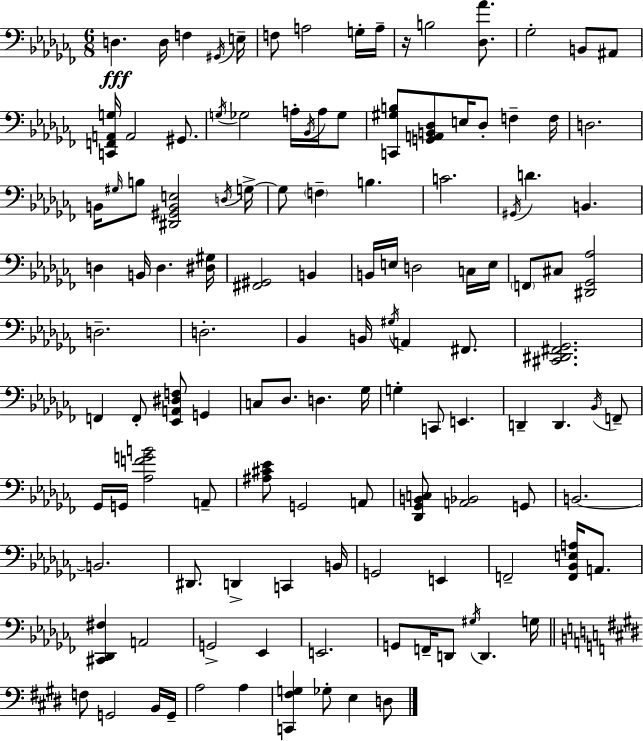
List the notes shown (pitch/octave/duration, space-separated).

D3/q. D3/s F3/q {G#2/s} E3/s F3/e A3/h G3/s A3/s R/s B3/h [Db3,Ab4]/e. Gb3/h B2/e A#2/e [C2,F2,A2,G3]/s A2/h G#2/e. {G3/s} Gb3/h A3/s {Bb2/s} A3/s Gb3/e [C2,G#3,B3]/e [G2,A2,B2,Db3]/e E3/s Db3/e F3/q F3/s D3/h. B2/s {G#3/s} B3/e [D#2,G#2,B2,E3]/h {D3/s} G3/s G3/e F3/q B3/q. C4/h. {G#2/s} D4/q. B2/q. D3/q B2/s D3/q. [D#3,G#3]/s [F#2,G#2]/h B2/q B2/s E3/s D3/h C3/s E3/s F2/e C#3/e [D#2,Gb2,Ab3]/h D3/h. D3/h. Bb2/q B2/s {G#3/s} A2/q F#2/e. [C#2,D#2,F#2,Gb2]/h. F2/q F2/e [Eb2,A2,D#3,F3]/e G2/q C3/e Db3/e. D3/q. Gb3/s G3/q C2/e E2/q. D2/q D2/q. {Bb2/s} F2/e Gb2/s G2/s [Ab3,F4,G4,B4]/h A2/e [A#3,C#4,Eb4]/e G2/h A2/e [Db2,Gb2,B2,C3]/e [A2,Bb2]/h G2/e B2/h. B2/h. D#2/e. D2/q C2/q B2/s G2/h E2/q F2/h [F2,Bb2,E3,A3]/s A2/e. [C#2,Db2,F#3]/q A2/h G2/h Eb2/q E2/h. G2/e F2/s D2/e {G#3/s} D2/q. G3/s F3/e G2/h B2/s G2/s A3/h A3/q [C2,F#3,G3]/q Gb3/e E3/q D3/e